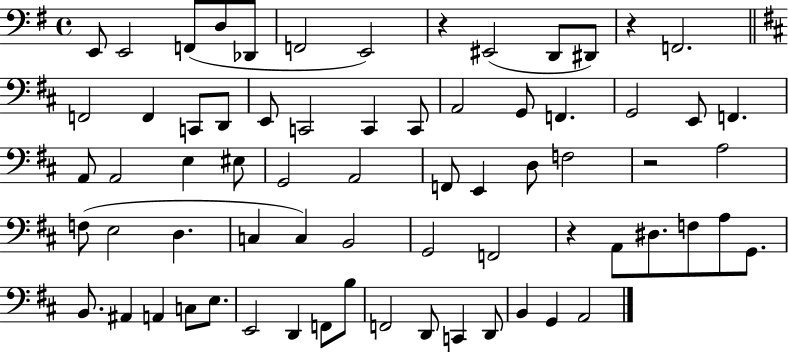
{
  \clef bass
  \time 4/4
  \defaultTimeSignature
  \key g \major
  e,8 e,2 f,8( d8 des,8 | f,2 e,2) | r4 eis,2( d,8 dis,8) | r4 f,2. | \break \bar "||" \break \key b \minor f,2 f,4 c,8 d,8 | e,8 c,2 c,4 c,8 | a,2 g,8 f,4. | g,2 e,8 f,4. | \break a,8 a,2 e4 eis8 | g,2 a,2 | f,8 e,4 d8 f2 | r2 a2 | \break f8( e2 d4. | c4 c4) b,2 | g,2 f,2 | r4 a,8 dis8. f8 a8 g,8. | \break b,8. ais,4 a,4 c8 e8. | e,2 d,4 f,8 b8 | f,2 d,8 c,4 d,8 | b,4 g,4 a,2 | \break \bar "|."
}